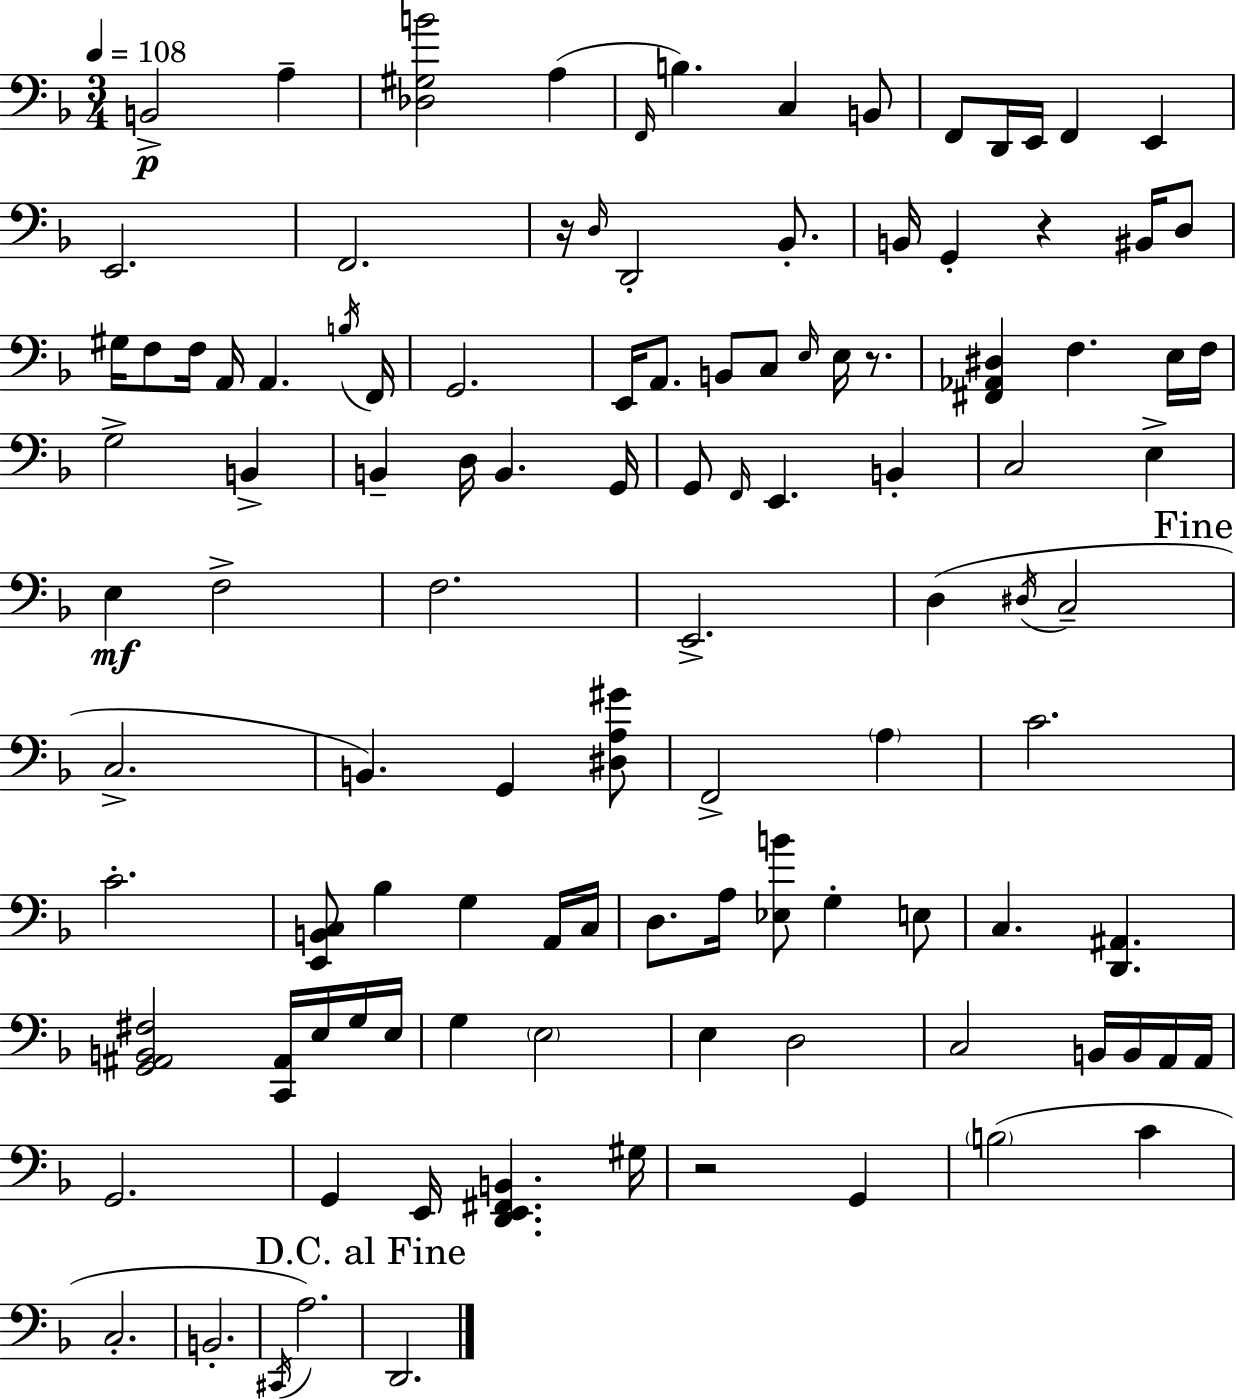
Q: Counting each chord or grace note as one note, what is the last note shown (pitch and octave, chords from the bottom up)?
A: D2